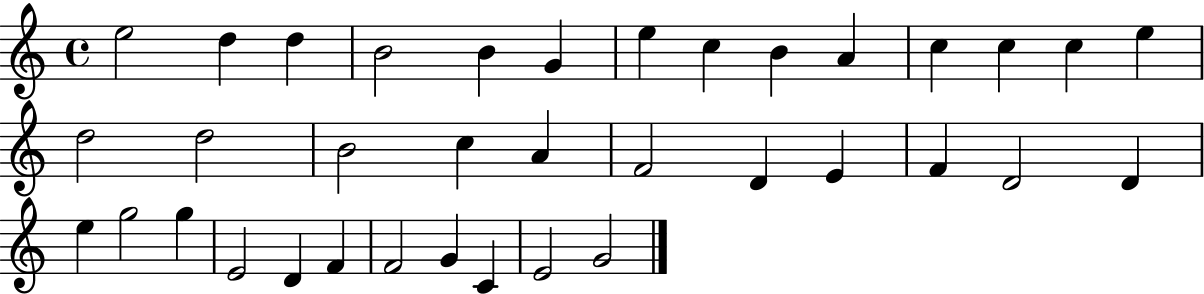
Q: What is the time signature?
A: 4/4